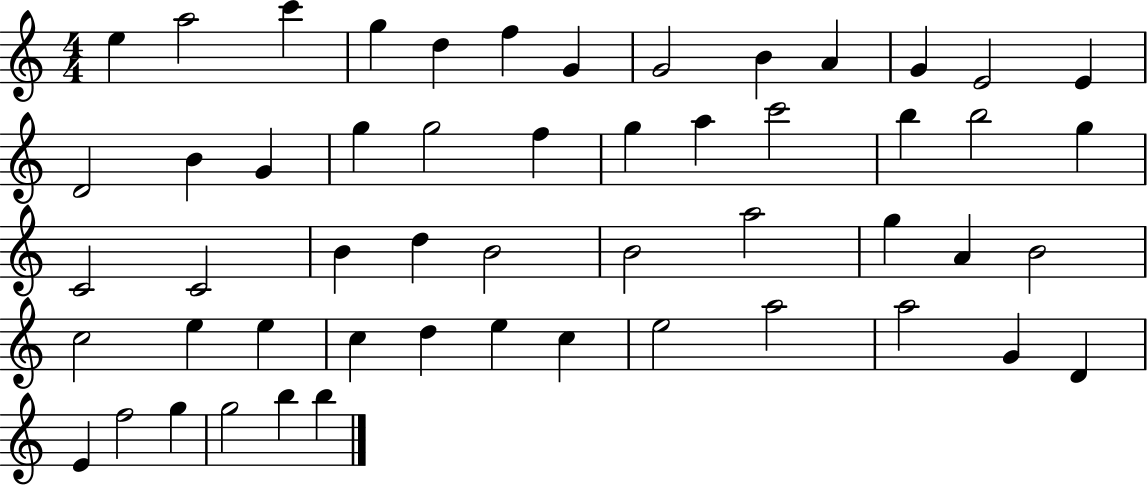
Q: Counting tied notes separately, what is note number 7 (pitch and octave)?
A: G4